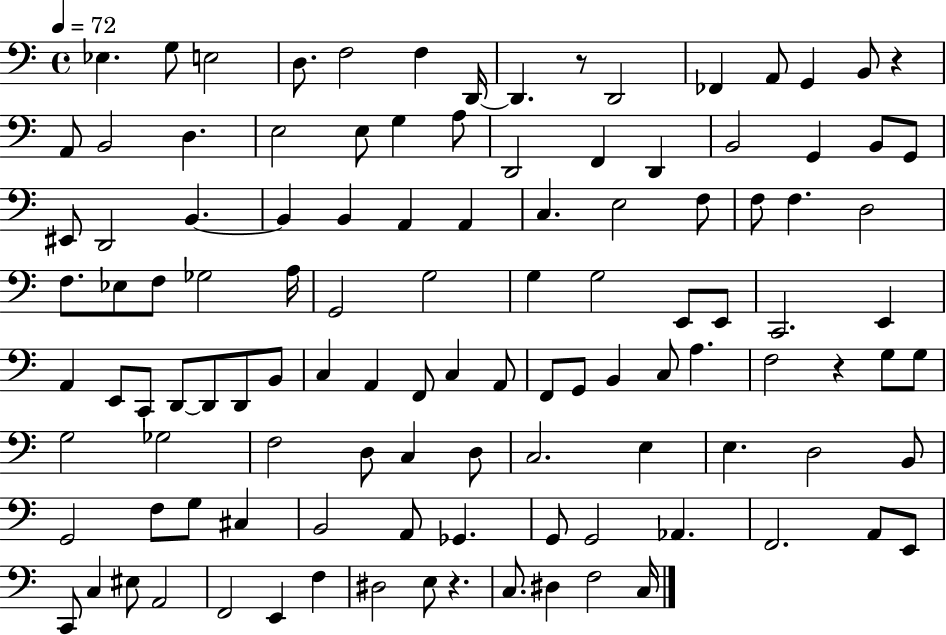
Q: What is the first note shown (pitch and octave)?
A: Eb3